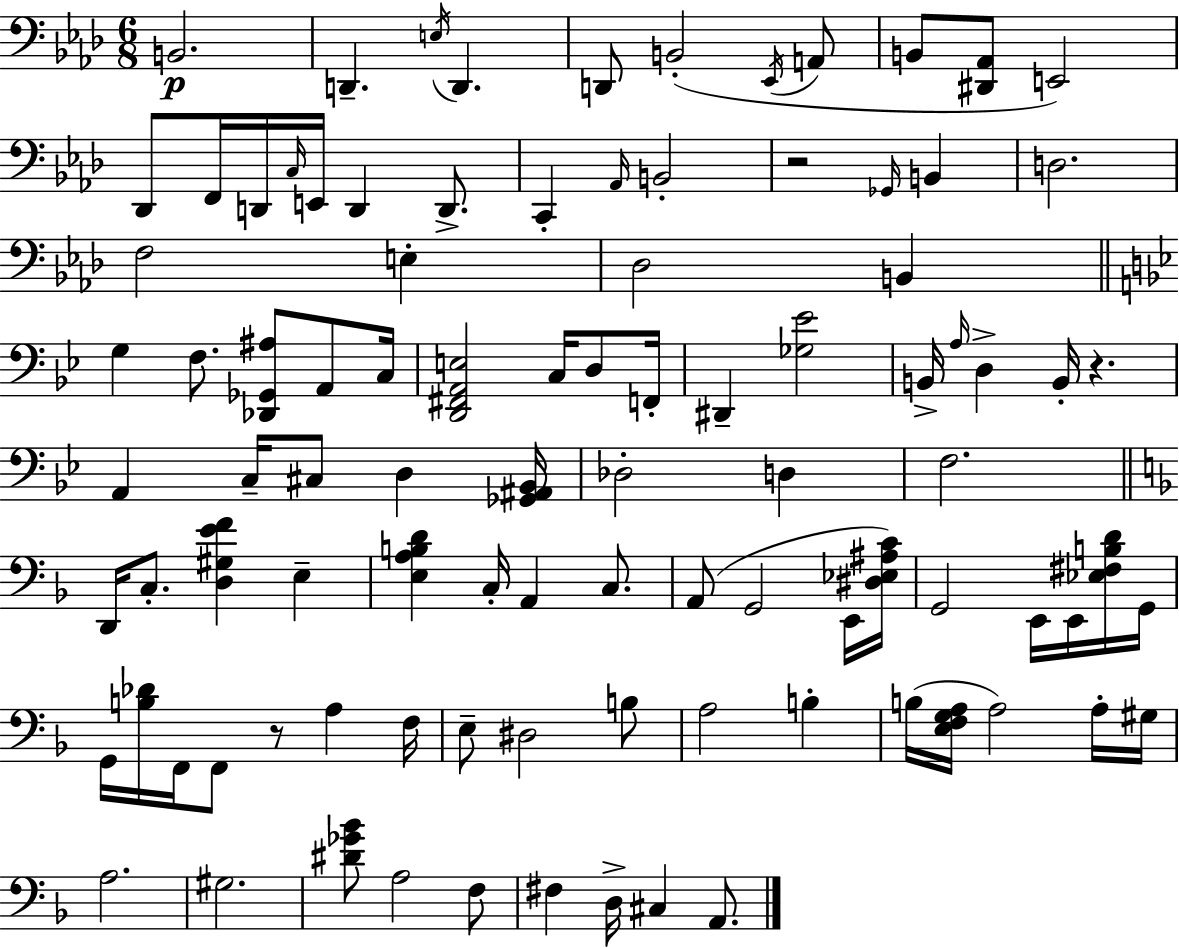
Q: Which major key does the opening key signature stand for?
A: Ab major